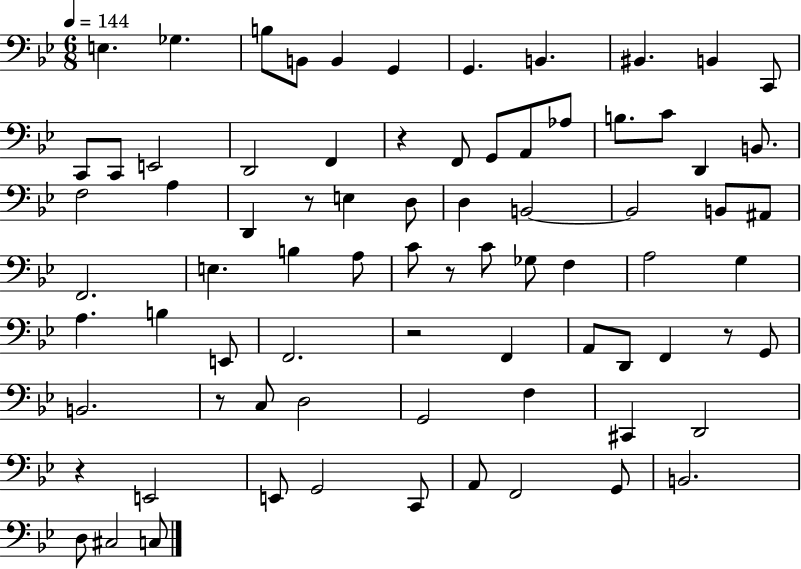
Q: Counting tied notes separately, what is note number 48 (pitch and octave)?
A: F2